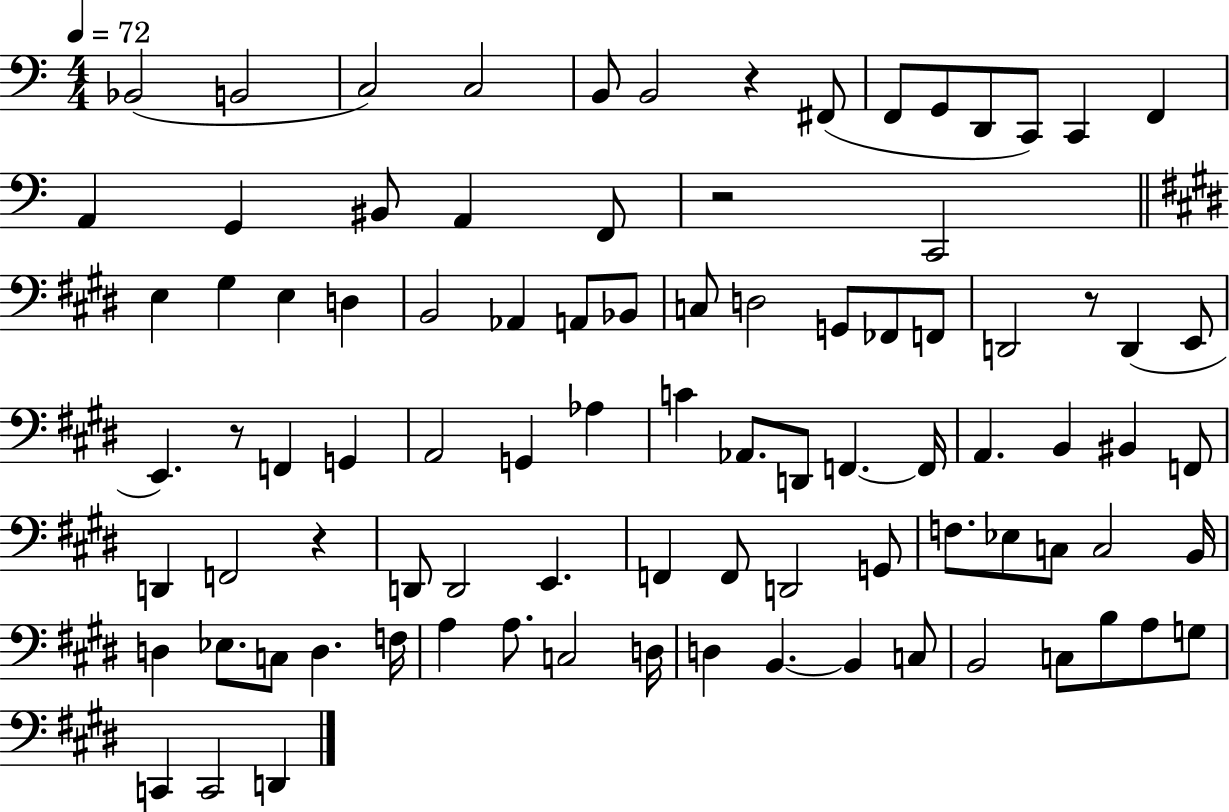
X:1
T:
M:4/4
L:1/8
Q:1/4=72
K:C clef=bass
(_B,,4 =B,,4 | C,4) C,4 | B,, B,,4 z2 (^F,, | F,, G,, D,, C,,) C,,2 F,,2 |
A,,2 G,,2 ^B,, A,,2 F,, | z4 C,,4 ||
K:E clef=bass
E,2 G,2 E,2 =D,2 | B,,4 _A,,2 =A,, _B,, | =C, =D,4 =G,, _F,, =F,, | =D,,4 z (=D,,2 E,, |
E,,3) z =F,,2 =G,,2 | A,,4 =G,,2 _A,2 | =C2 _A,,3/2 =D,, =F,,3- =F,,/2 | A,,3 B,,2 ^B,,2 =F,, |
=D,,2 =F,,4 z2 | =D,, =D,,4 E,,3 | =F,,2 =F,, =D,,4 =G,, | =F,3/2 _E, =C, =C,4 B,,/2 |
=D,2 _E,3/2 =C, =D,3 =F,/2 | A,2 A,3/2 =C,4 =D,/2 | =D,2 B,,3- B,,2 =C, | B,,4 =C, B, A, =G, |
=C,,2 =C,,4 =D,,2 |]